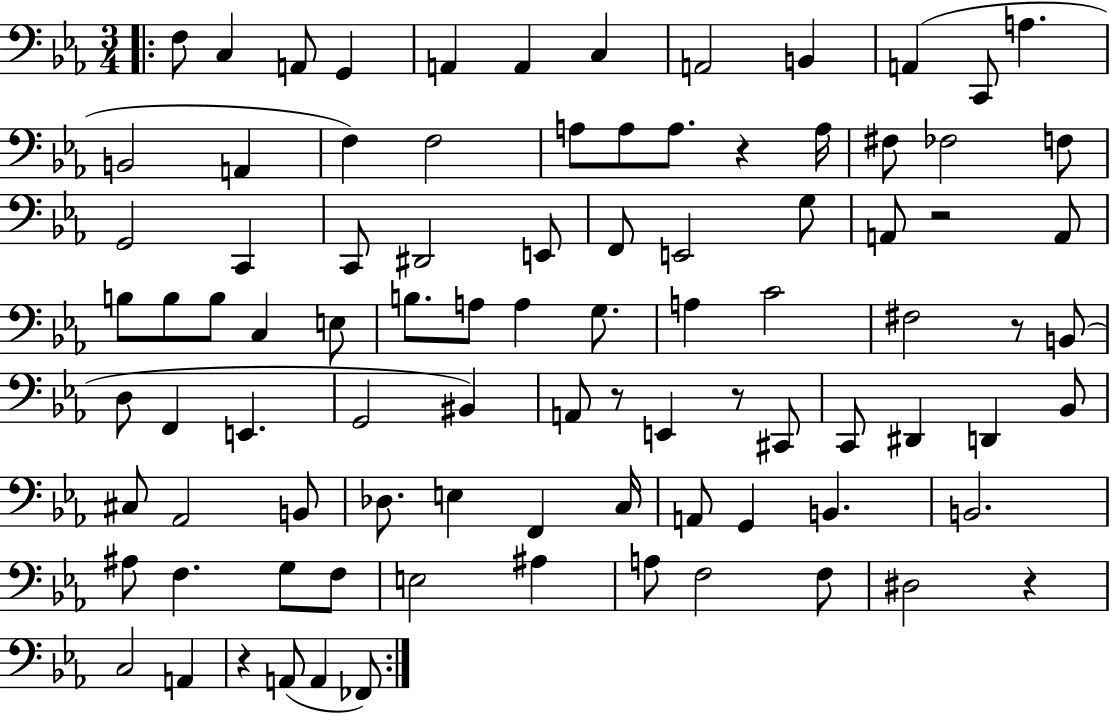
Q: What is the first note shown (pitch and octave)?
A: F3